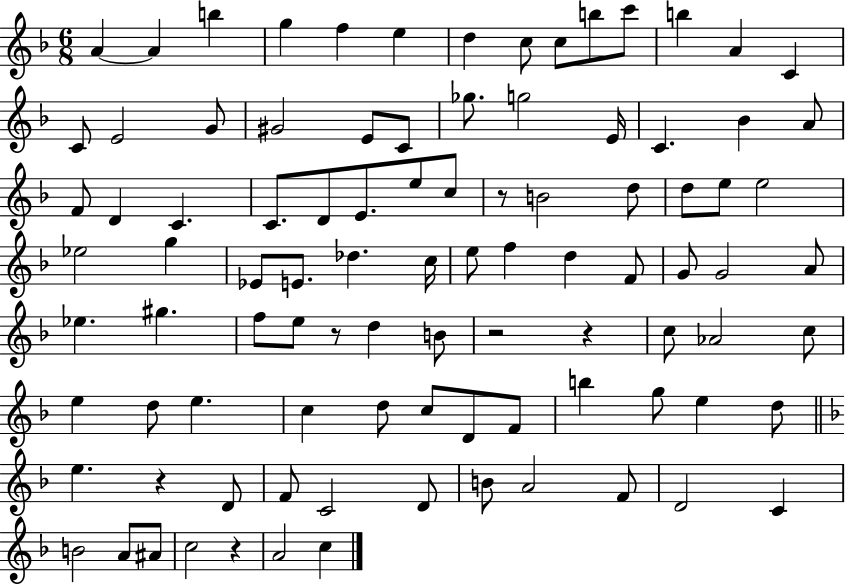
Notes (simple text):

A4/q A4/q B5/q G5/q F5/q E5/q D5/q C5/e C5/e B5/e C6/e B5/q A4/q C4/q C4/e E4/h G4/e G#4/h E4/e C4/e Gb5/e. G5/h E4/s C4/q. Bb4/q A4/e F4/e D4/q C4/q. C4/e. D4/e E4/e. E5/e C5/e R/e B4/h D5/e D5/e E5/e E5/h Eb5/h G5/q Eb4/e E4/e. Db5/q. C5/s E5/e F5/q D5/q F4/e G4/e G4/h A4/e Eb5/q. G#5/q. F5/e E5/e R/e D5/q B4/e R/h R/q C5/e Ab4/h C5/e E5/q D5/e E5/q. C5/q D5/e C5/e D4/e F4/e B5/q G5/e E5/q D5/e E5/q. R/q D4/e F4/e C4/h D4/e B4/e A4/h F4/e D4/h C4/q B4/h A4/e A#4/e C5/h R/q A4/h C5/q